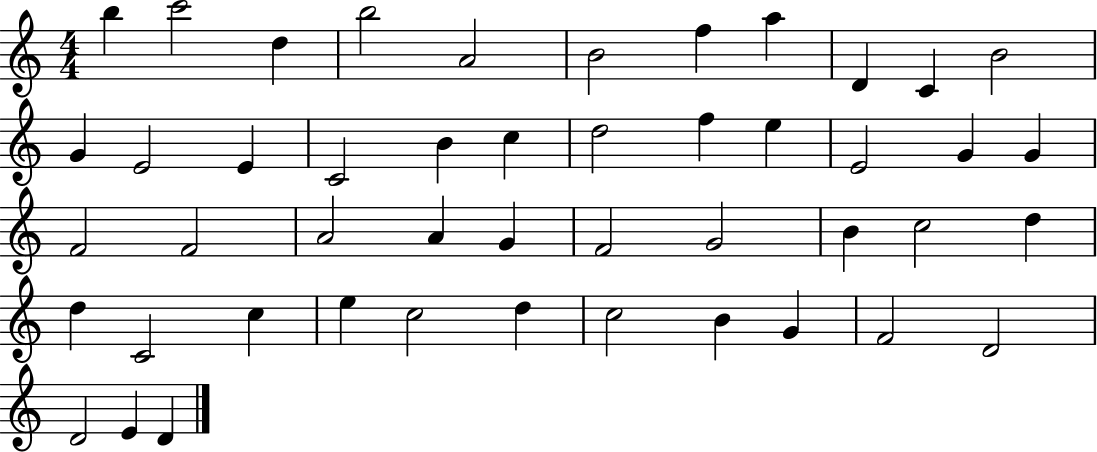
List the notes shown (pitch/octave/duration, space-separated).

B5/q C6/h D5/q B5/h A4/h B4/h F5/q A5/q D4/q C4/q B4/h G4/q E4/h E4/q C4/h B4/q C5/q D5/h F5/q E5/q E4/h G4/q G4/q F4/h F4/h A4/h A4/q G4/q F4/h G4/h B4/q C5/h D5/q D5/q C4/h C5/q E5/q C5/h D5/q C5/h B4/q G4/q F4/h D4/h D4/h E4/q D4/q